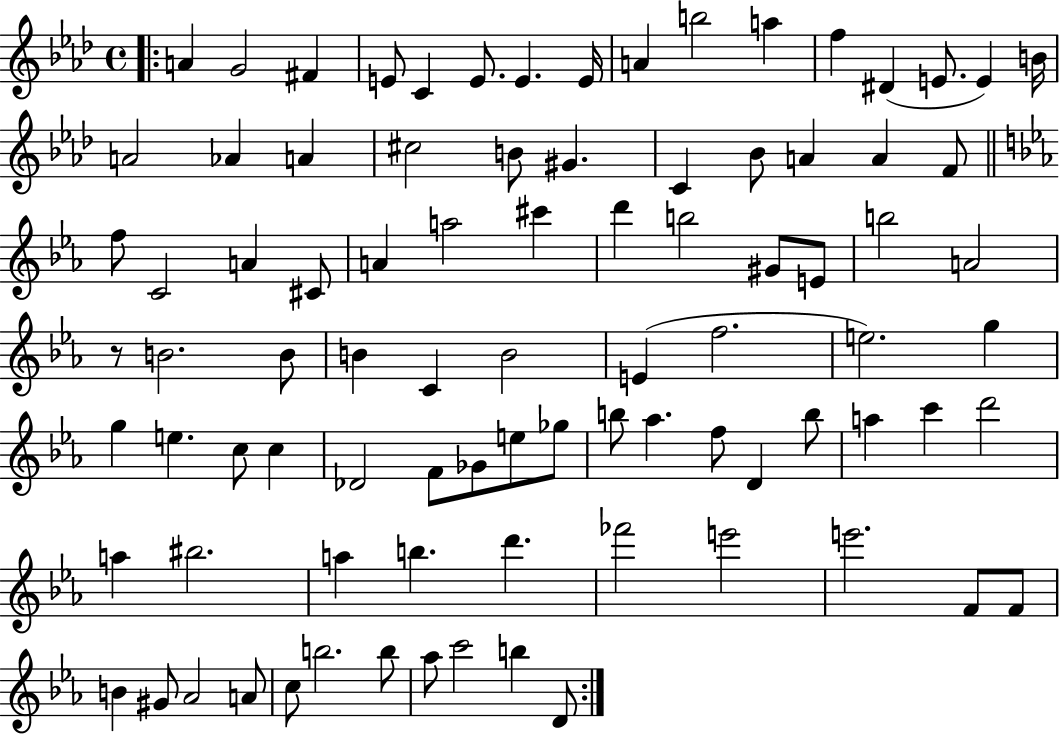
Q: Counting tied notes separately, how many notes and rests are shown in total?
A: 88